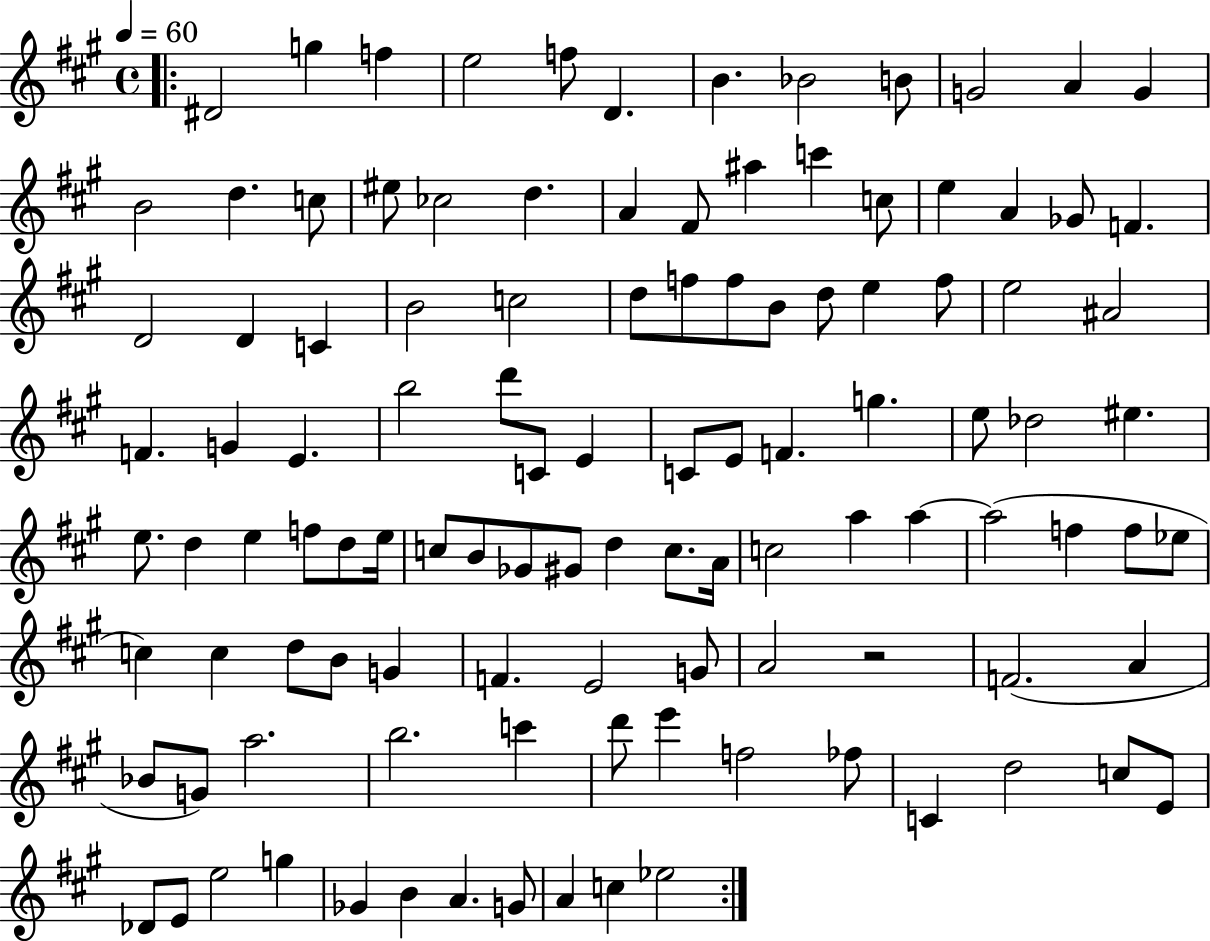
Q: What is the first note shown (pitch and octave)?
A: D#4